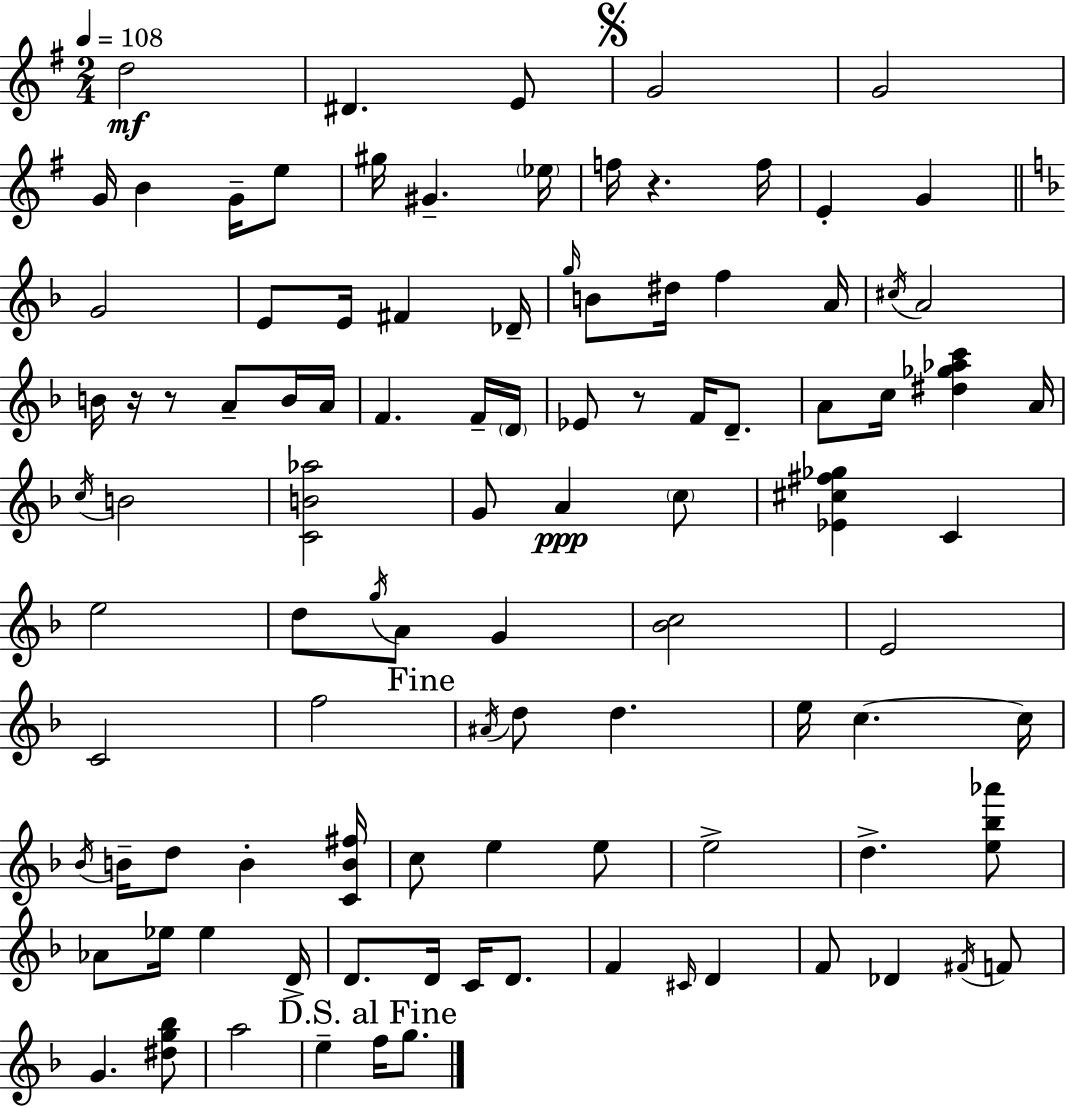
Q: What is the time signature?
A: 2/4